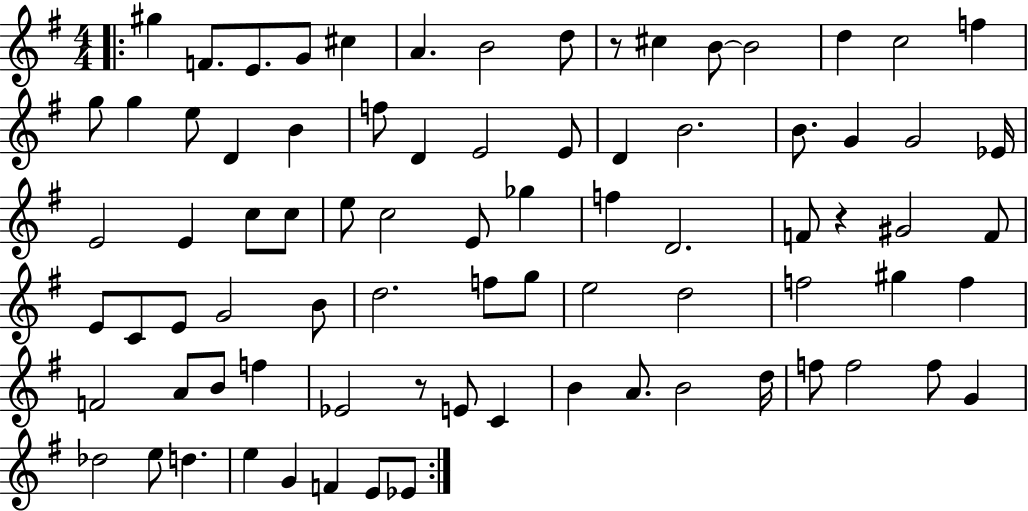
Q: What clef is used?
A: treble